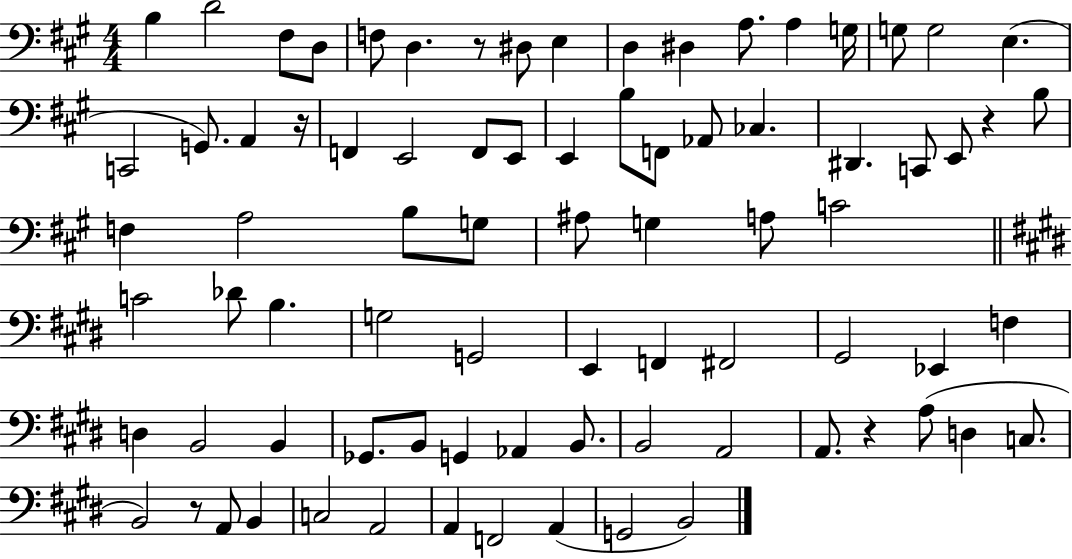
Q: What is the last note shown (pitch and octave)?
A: B2